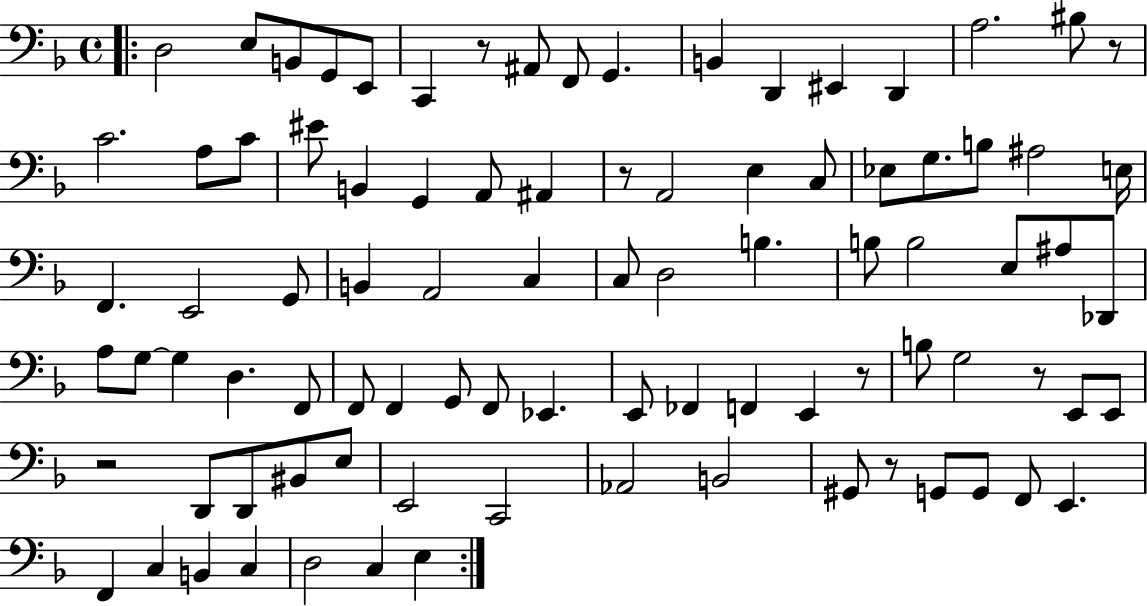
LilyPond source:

{
  \clef bass
  \time 4/4
  \defaultTimeSignature
  \key f \major
  \repeat volta 2 { \bar ".|:" d2 e8 b,8 g,8 e,8 | c,4 r8 ais,8 f,8 g,4. | b,4 d,4 eis,4 d,4 | a2. bis8 r8 | \break c'2. a8 c'8 | eis'8 b,4 g,4 a,8 ais,4 | r8 a,2 e4 c8 | ees8 g8. b8 ais2 e16 | \break f,4. e,2 g,8 | b,4 a,2 c4 | c8 d2 b4. | b8 b2 e8 ais8 des,8 | \break a8 g8~ g4 d4. f,8 | f,8 f,4 g,8 f,8 ees,4. | e,8 fes,4 f,4 e,4 r8 | b8 g2 r8 e,8 e,8 | \break r2 d,8 d,8 bis,8 e8 | e,2 c,2 | aes,2 b,2 | gis,8 r8 g,8 g,8 f,8 e,4. | \break f,4 c4 b,4 c4 | d2 c4 e4 | }
}